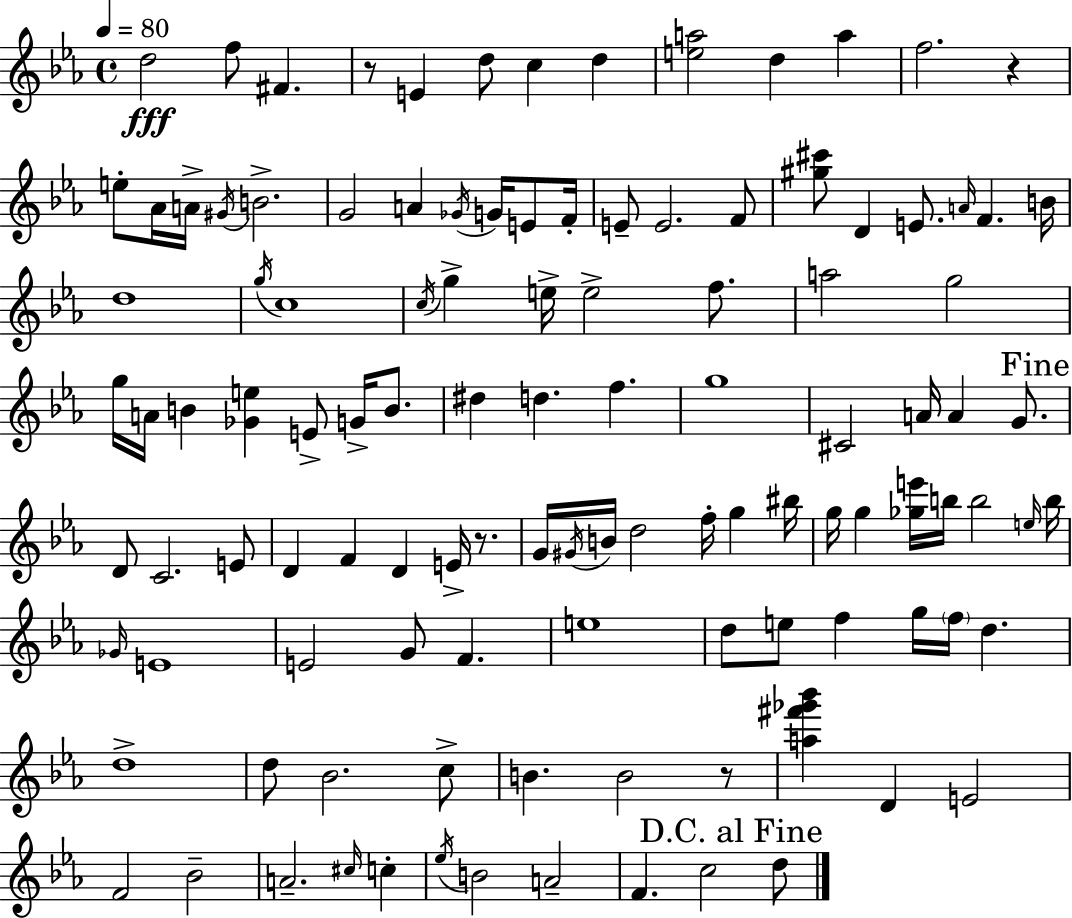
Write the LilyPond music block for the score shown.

{
  \clef treble
  \time 4/4
  \defaultTimeSignature
  \key c \minor
  \tempo 4 = 80
  d''2\fff f''8 fis'4. | r8 e'4 d''8 c''4 d''4 | <e'' a''>2 d''4 a''4 | f''2. r4 | \break e''8-. aes'16 a'16-> \acciaccatura { gis'16 } b'2.-> | g'2 a'4 \acciaccatura { ges'16 } g'16 e'8 f'16-. | e'8-- e'2. f'8 | <gis'' cis'''>8 d'4 e'8. \grace { a'16 } f'4. b'16 | \break d''1 | \acciaccatura { g''16 } c''1 | \acciaccatura { c''16 } g''4-> e''16-> e''2-> f''8. | a''2 g''2 | \break g''16 a'16 b'4 <ges' e''>4 e'8-> g'16-> b'8. | dis''4 d''4. f''4. | g''1 | cis'2 a'16 a'4 g'8. | \break \once \override Score.RehearsalMark.break-visibility = #begin-of-line-invisible \once \override Score.RehearsalMark.self-alignment-X = #RIGHT \mark "Fine" d'8 c'2. e'8 | d'4 f'4 d'4 e'16-> r8. | g'16 \acciaccatura { gis'16 } b'16 d''2 f''16-. g''4 bis''16 | g''16 g''4 <ges'' e'''>16 b''16 b''2 \grace { e''16 } b''16 | \break \grace { ges'16 } e'1 | e'2 g'8 f'4. | e''1 | d''8 e''8 f''4 g''16 \parenthesize f''16 d''4. | \break d''1-> | d''8 bes'2. c''8-> | b'4. b'2 r8 | <a'' fis''' ges''' bes'''>4 d'4 e'2 | \break f'2 bes'2-- | a'2.-- \grace { cis''16 } c''4-. | \acciaccatura { ees''16 } b'2 a'2-- | f'4. c''2 d''8 | \break \once \override Score.RehearsalMark.break-visibility = #begin-of-line-invisible \once \override Score.RehearsalMark.self-alignment-X = #RIGHT \mark "D.C. al Fine" \bar "|."
}